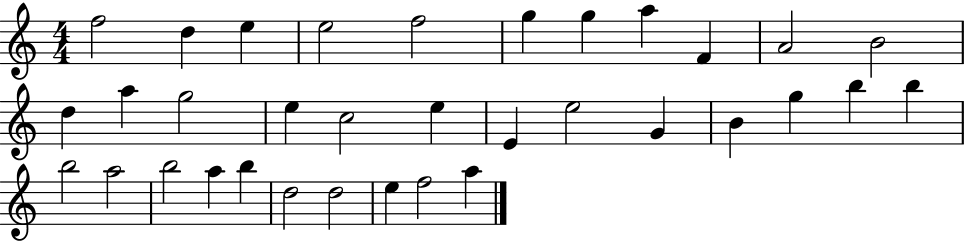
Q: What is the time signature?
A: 4/4